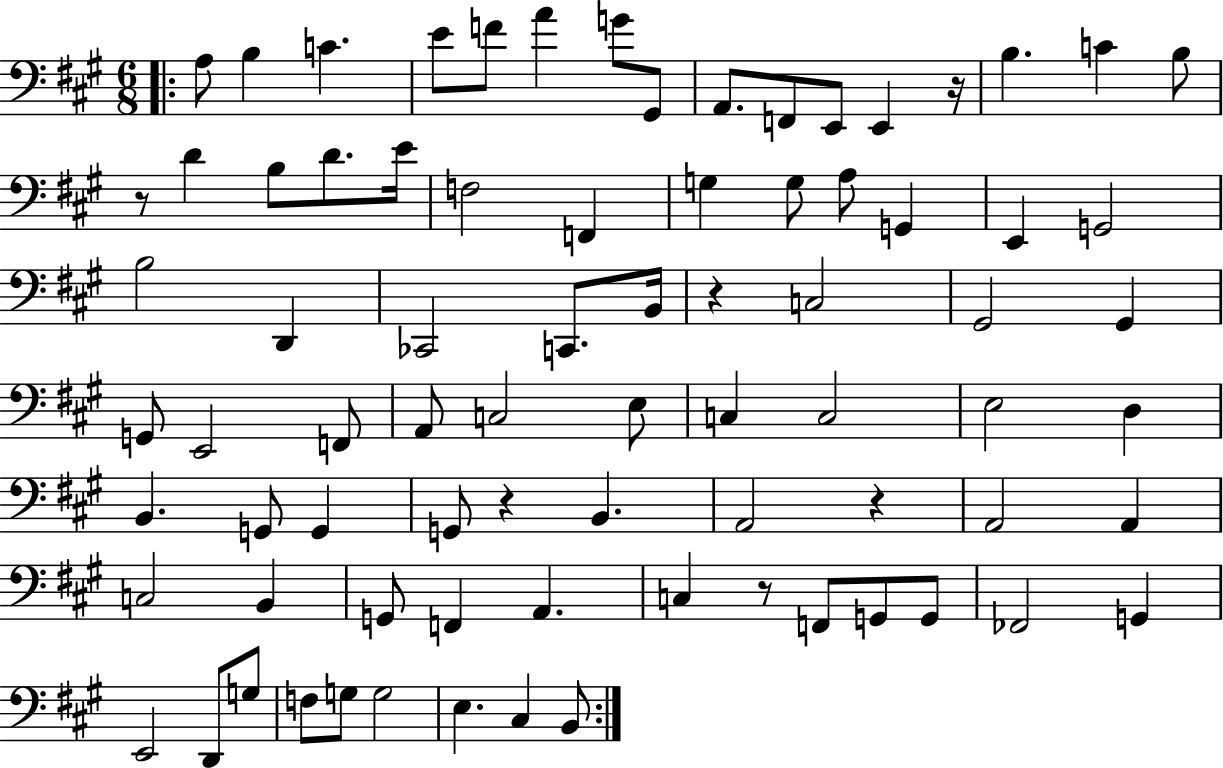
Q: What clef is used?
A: bass